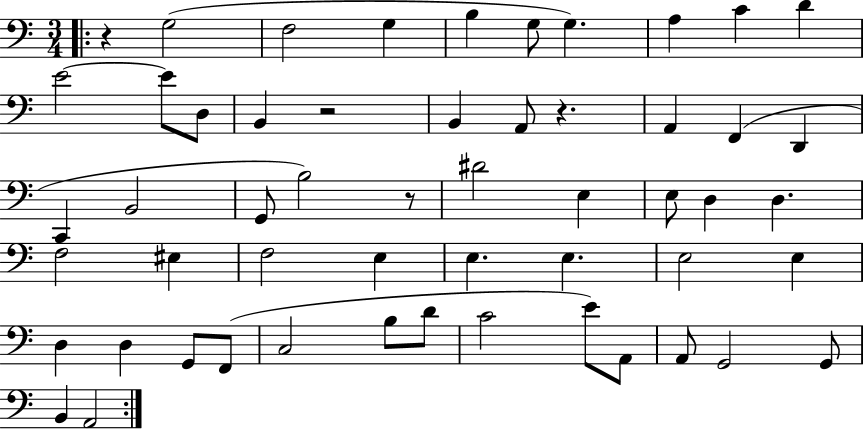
X:1
T:
M:3/4
L:1/8
K:C clef=bass
|: z2 (G,4 | F,4 G,2 | B,2 G, G,3) | A,2 C2 D2 |
E4- E D, | B,,2 z4 | B,,2 A,, z3 | A,,2 (F,,2 D,,2 |
C,,2 B,,4 | G,, B,4) z | ^D4 E,2 | E, D,2 D,3 |
F,4 ^E,2 | F,4 E,2 | E,3 E,3 | E,4 E,2 |
D,2 D,2 G,, (F,, | C,4 B, D | C4 E) A,, | A,, G,,4 G,, |
B,,2 A,,4 :|